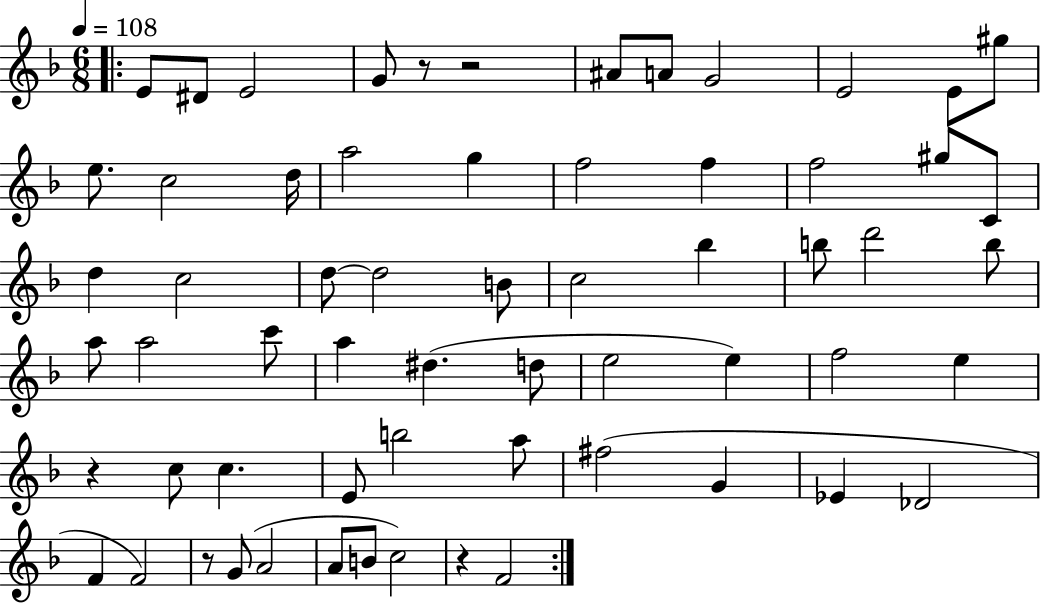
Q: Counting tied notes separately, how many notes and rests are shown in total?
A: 62